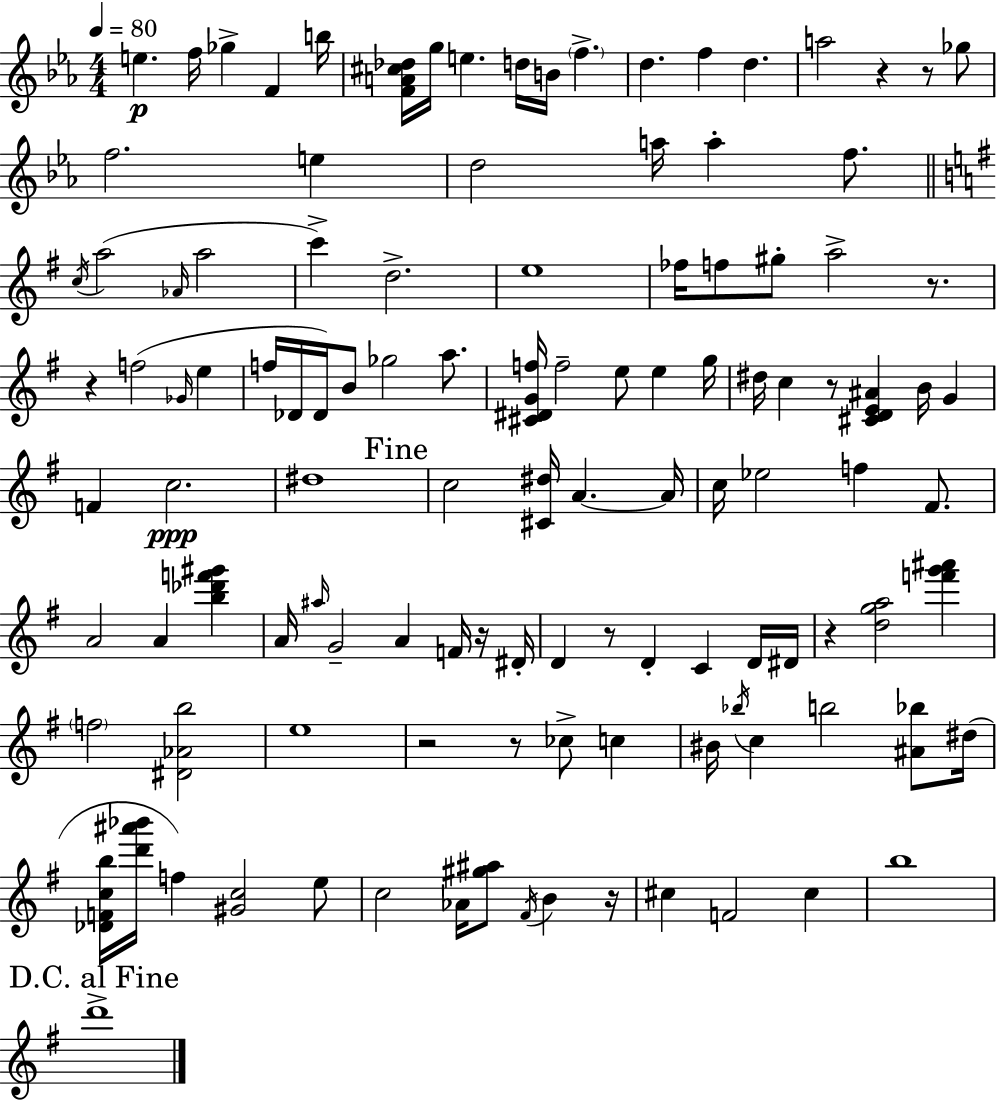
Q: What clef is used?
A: treble